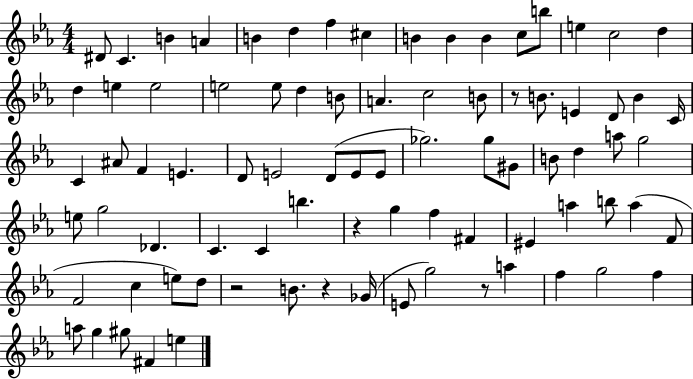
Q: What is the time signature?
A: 4/4